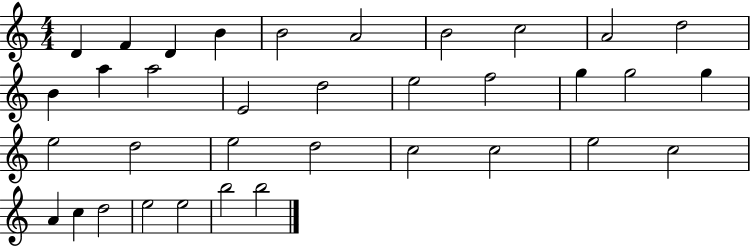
{
  \clef treble
  \numericTimeSignature
  \time 4/4
  \key c \major
  d'4 f'4 d'4 b'4 | b'2 a'2 | b'2 c''2 | a'2 d''2 | \break b'4 a''4 a''2 | e'2 d''2 | e''2 f''2 | g''4 g''2 g''4 | \break e''2 d''2 | e''2 d''2 | c''2 c''2 | e''2 c''2 | \break a'4 c''4 d''2 | e''2 e''2 | b''2 b''2 | \bar "|."
}